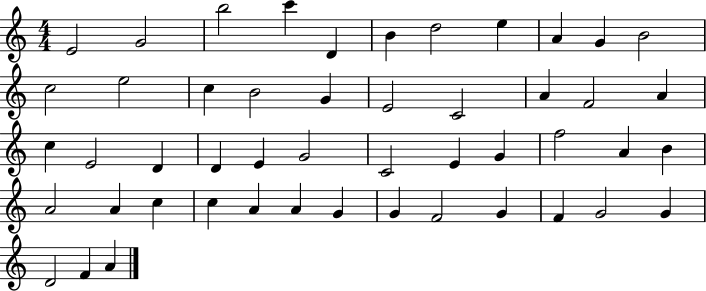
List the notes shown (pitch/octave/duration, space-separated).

E4/h G4/h B5/h C6/q D4/q B4/q D5/h E5/q A4/q G4/q B4/h C5/h E5/h C5/q B4/h G4/q E4/h C4/h A4/q F4/h A4/q C5/q E4/h D4/q D4/q E4/q G4/h C4/h E4/q G4/q F5/h A4/q B4/q A4/h A4/q C5/q C5/q A4/q A4/q G4/q G4/q F4/h G4/q F4/q G4/h G4/q D4/h F4/q A4/q